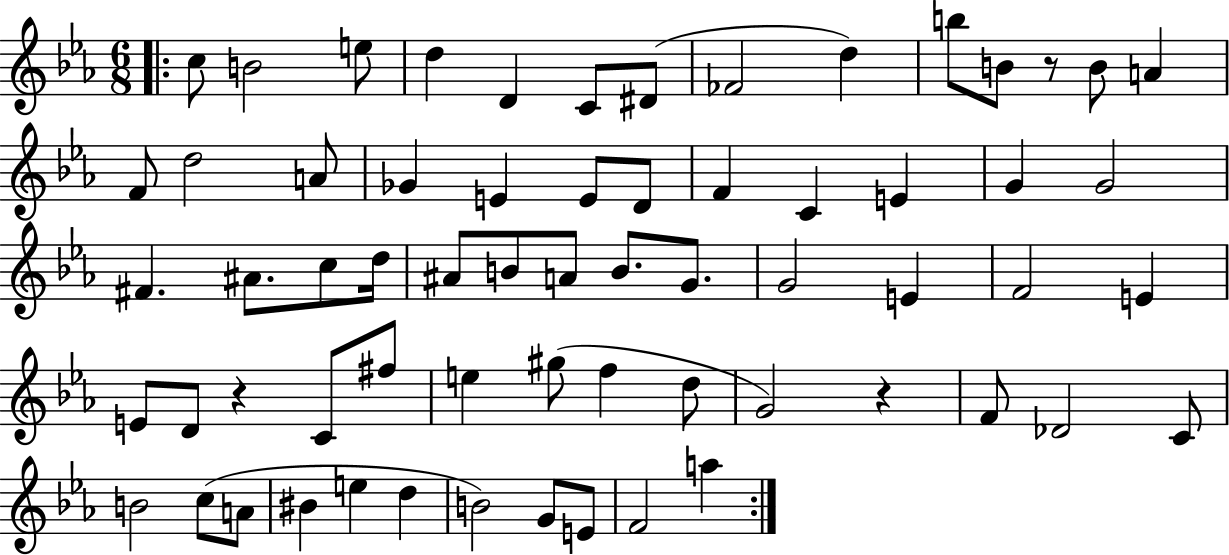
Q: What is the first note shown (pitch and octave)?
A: C5